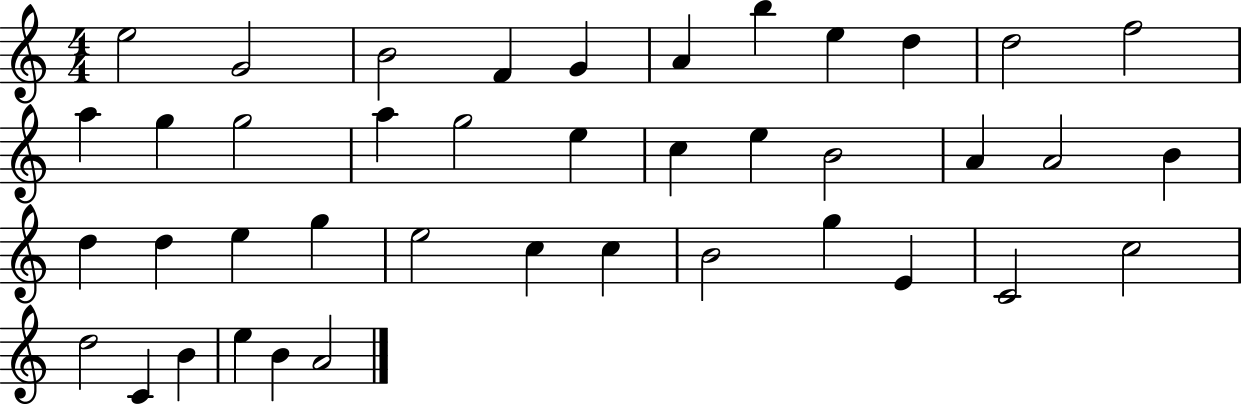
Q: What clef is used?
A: treble